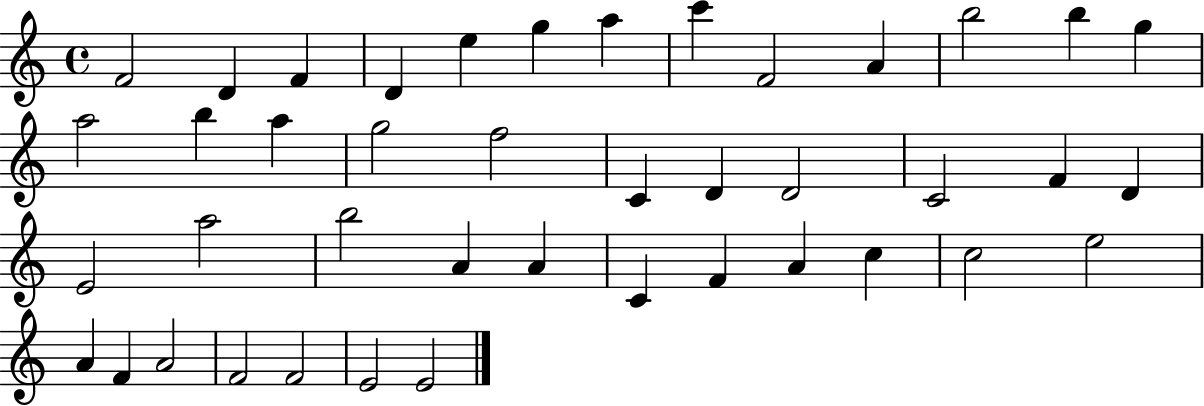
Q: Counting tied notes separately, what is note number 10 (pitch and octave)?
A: A4